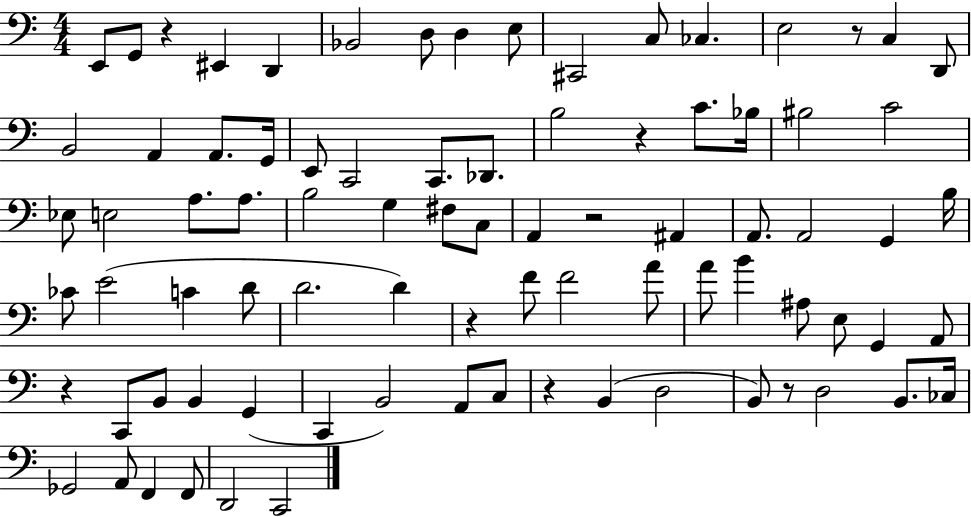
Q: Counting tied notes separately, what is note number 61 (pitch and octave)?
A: C2